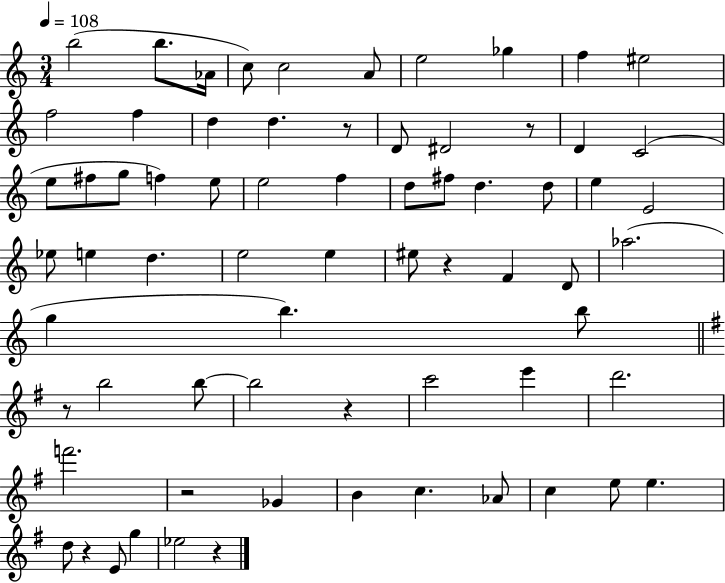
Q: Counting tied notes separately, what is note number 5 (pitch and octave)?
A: C5